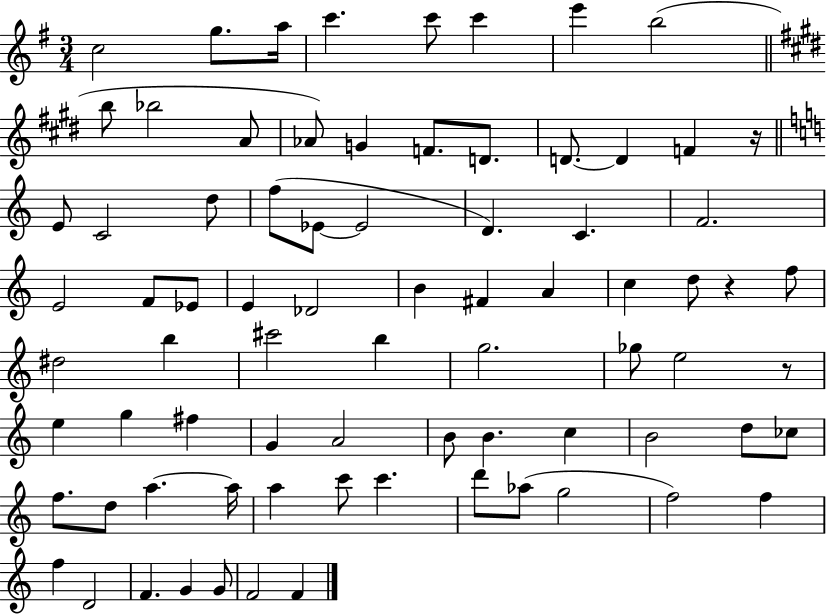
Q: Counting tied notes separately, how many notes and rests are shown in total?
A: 78